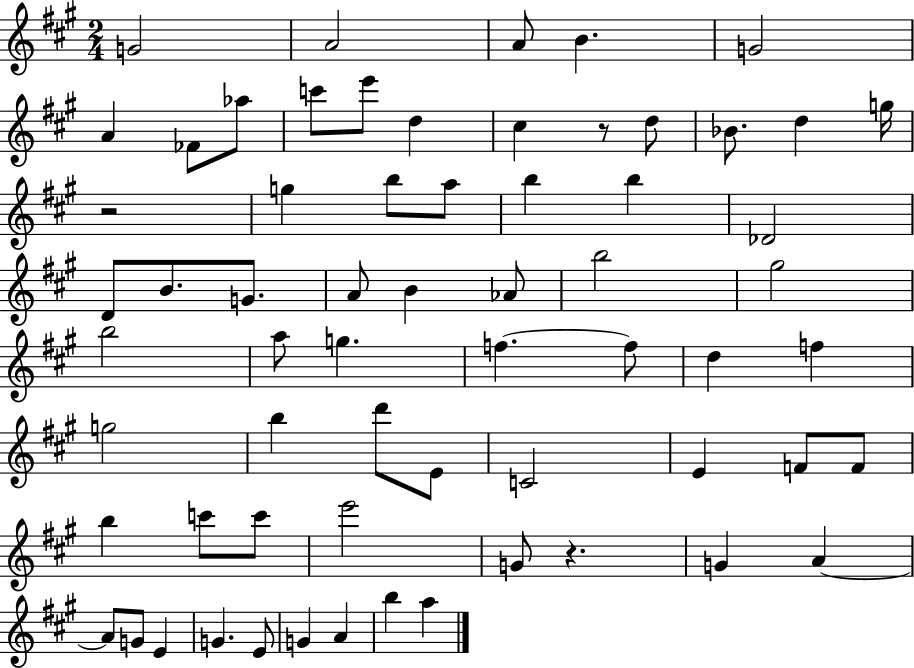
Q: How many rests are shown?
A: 3